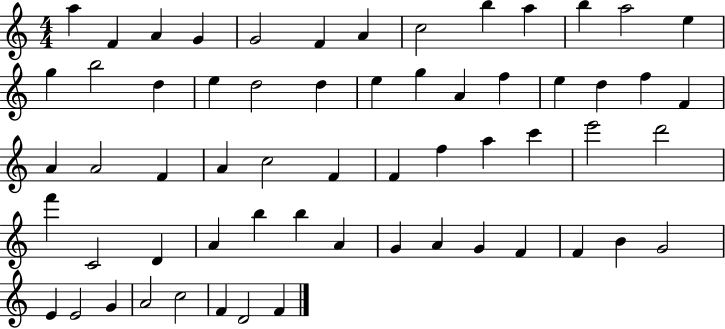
X:1
T:
M:4/4
L:1/8
K:C
a2 F2 A2 G2 | G4 F2 A2 | c4 b2 a2 | b2 a4 e2 |
g2 b4 d2 | e2 d4 d2 | e2 g2 A2 f2 | e2 d2 f2 F2 |
A2 A4 F2 | A2 c4 F2 | F2 f2 a2 c'2 | e'4 d'4 |
f'2 C4 D2 | A2 b2 b2 A2 | G2 A2 G2 F2 | F2 B2 G4 |
E2 E4 G2 | A4 c4 | F2 D4 F2 |]